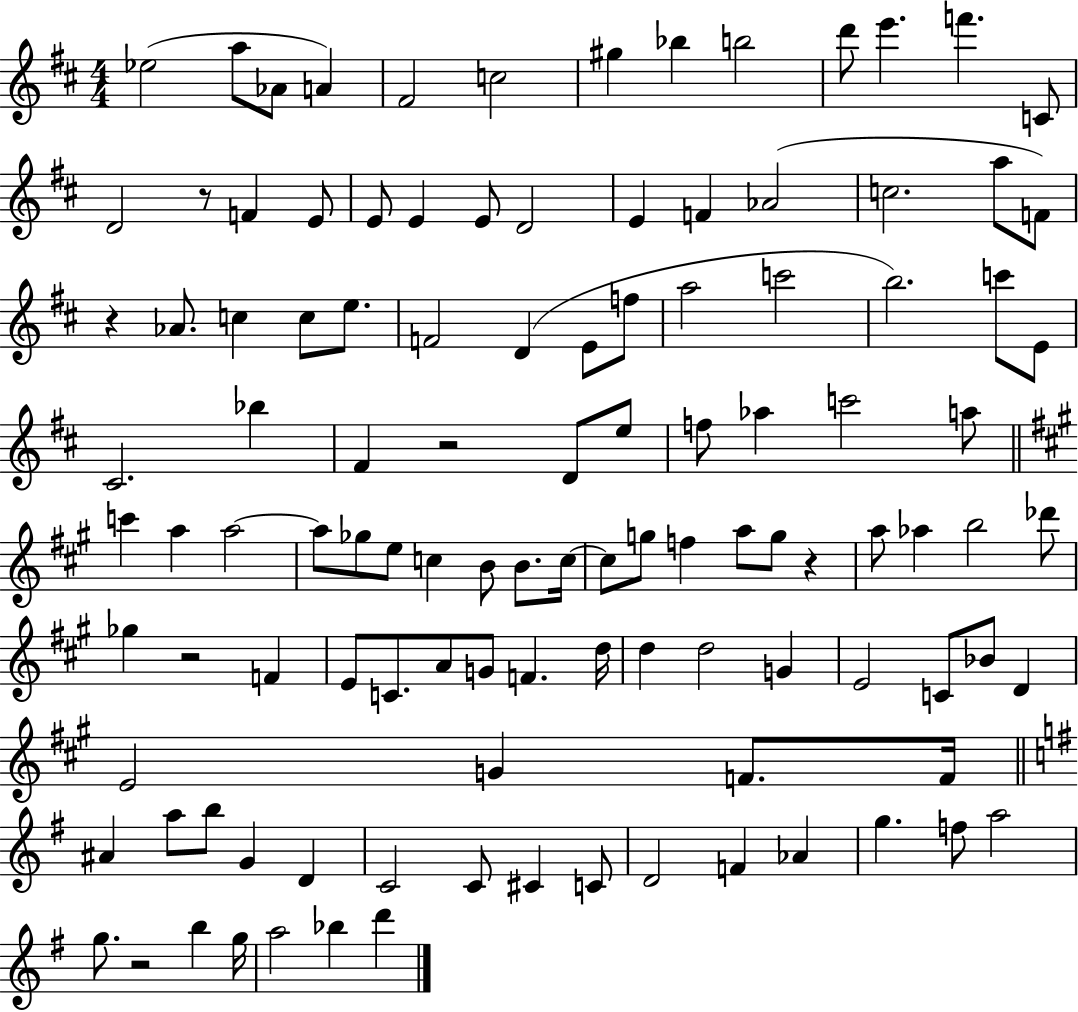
{
  \clef treble
  \numericTimeSignature
  \time 4/4
  \key d \major
  ees''2( a''8 aes'8 a'4) | fis'2 c''2 | gis''4 bes''4 b''2 | d'''8 e'''4. f'''4. c'8 | \break d'2 r8 f'4 e'8 | e'8 e'4 e'8 d'2 | e'4 f'4 aes'2( | c''2. a''8 f'8) | \break r4 aes'8. c''4 c''8 e''8. | f'2 d'4( e'8 f''8 | a''2 c'''2 | b''2.) c'''8 e'8 | \break cis'2. bes''4 | fis'4 r2 d'8 e''8 | f''8 aes''4 c'''2 a''8 | \bar "||" \break \key a \major c'''4 a''4 a''2~ | a''8 ges''8 e''8 c''4 b'8 b'8. c''16~ | c''8 g''8 f''4 a''8 g''8 r4 | a''8 aes''4 b''2 des'''8 | \break ges''4 r2 f'4 | e'8 c'8. a'8 g'8 f'4. d''16 | d''4 d''2 g'4 | e'2 c'8 bes'8 d'4 | \break e'2 g'4 f'8. f'16 | \bar "||" \break \key e \minor ais'4 a''8 b''8 g'4 d'4 | c'2 c'8 cis'4 c'8 | d'2 f'4 aes'4 | g''4. f''8 a''2 | \break g''8. r2 b''4 g''16 | a''2 bes''4 d'''4 | \bar "|."
}